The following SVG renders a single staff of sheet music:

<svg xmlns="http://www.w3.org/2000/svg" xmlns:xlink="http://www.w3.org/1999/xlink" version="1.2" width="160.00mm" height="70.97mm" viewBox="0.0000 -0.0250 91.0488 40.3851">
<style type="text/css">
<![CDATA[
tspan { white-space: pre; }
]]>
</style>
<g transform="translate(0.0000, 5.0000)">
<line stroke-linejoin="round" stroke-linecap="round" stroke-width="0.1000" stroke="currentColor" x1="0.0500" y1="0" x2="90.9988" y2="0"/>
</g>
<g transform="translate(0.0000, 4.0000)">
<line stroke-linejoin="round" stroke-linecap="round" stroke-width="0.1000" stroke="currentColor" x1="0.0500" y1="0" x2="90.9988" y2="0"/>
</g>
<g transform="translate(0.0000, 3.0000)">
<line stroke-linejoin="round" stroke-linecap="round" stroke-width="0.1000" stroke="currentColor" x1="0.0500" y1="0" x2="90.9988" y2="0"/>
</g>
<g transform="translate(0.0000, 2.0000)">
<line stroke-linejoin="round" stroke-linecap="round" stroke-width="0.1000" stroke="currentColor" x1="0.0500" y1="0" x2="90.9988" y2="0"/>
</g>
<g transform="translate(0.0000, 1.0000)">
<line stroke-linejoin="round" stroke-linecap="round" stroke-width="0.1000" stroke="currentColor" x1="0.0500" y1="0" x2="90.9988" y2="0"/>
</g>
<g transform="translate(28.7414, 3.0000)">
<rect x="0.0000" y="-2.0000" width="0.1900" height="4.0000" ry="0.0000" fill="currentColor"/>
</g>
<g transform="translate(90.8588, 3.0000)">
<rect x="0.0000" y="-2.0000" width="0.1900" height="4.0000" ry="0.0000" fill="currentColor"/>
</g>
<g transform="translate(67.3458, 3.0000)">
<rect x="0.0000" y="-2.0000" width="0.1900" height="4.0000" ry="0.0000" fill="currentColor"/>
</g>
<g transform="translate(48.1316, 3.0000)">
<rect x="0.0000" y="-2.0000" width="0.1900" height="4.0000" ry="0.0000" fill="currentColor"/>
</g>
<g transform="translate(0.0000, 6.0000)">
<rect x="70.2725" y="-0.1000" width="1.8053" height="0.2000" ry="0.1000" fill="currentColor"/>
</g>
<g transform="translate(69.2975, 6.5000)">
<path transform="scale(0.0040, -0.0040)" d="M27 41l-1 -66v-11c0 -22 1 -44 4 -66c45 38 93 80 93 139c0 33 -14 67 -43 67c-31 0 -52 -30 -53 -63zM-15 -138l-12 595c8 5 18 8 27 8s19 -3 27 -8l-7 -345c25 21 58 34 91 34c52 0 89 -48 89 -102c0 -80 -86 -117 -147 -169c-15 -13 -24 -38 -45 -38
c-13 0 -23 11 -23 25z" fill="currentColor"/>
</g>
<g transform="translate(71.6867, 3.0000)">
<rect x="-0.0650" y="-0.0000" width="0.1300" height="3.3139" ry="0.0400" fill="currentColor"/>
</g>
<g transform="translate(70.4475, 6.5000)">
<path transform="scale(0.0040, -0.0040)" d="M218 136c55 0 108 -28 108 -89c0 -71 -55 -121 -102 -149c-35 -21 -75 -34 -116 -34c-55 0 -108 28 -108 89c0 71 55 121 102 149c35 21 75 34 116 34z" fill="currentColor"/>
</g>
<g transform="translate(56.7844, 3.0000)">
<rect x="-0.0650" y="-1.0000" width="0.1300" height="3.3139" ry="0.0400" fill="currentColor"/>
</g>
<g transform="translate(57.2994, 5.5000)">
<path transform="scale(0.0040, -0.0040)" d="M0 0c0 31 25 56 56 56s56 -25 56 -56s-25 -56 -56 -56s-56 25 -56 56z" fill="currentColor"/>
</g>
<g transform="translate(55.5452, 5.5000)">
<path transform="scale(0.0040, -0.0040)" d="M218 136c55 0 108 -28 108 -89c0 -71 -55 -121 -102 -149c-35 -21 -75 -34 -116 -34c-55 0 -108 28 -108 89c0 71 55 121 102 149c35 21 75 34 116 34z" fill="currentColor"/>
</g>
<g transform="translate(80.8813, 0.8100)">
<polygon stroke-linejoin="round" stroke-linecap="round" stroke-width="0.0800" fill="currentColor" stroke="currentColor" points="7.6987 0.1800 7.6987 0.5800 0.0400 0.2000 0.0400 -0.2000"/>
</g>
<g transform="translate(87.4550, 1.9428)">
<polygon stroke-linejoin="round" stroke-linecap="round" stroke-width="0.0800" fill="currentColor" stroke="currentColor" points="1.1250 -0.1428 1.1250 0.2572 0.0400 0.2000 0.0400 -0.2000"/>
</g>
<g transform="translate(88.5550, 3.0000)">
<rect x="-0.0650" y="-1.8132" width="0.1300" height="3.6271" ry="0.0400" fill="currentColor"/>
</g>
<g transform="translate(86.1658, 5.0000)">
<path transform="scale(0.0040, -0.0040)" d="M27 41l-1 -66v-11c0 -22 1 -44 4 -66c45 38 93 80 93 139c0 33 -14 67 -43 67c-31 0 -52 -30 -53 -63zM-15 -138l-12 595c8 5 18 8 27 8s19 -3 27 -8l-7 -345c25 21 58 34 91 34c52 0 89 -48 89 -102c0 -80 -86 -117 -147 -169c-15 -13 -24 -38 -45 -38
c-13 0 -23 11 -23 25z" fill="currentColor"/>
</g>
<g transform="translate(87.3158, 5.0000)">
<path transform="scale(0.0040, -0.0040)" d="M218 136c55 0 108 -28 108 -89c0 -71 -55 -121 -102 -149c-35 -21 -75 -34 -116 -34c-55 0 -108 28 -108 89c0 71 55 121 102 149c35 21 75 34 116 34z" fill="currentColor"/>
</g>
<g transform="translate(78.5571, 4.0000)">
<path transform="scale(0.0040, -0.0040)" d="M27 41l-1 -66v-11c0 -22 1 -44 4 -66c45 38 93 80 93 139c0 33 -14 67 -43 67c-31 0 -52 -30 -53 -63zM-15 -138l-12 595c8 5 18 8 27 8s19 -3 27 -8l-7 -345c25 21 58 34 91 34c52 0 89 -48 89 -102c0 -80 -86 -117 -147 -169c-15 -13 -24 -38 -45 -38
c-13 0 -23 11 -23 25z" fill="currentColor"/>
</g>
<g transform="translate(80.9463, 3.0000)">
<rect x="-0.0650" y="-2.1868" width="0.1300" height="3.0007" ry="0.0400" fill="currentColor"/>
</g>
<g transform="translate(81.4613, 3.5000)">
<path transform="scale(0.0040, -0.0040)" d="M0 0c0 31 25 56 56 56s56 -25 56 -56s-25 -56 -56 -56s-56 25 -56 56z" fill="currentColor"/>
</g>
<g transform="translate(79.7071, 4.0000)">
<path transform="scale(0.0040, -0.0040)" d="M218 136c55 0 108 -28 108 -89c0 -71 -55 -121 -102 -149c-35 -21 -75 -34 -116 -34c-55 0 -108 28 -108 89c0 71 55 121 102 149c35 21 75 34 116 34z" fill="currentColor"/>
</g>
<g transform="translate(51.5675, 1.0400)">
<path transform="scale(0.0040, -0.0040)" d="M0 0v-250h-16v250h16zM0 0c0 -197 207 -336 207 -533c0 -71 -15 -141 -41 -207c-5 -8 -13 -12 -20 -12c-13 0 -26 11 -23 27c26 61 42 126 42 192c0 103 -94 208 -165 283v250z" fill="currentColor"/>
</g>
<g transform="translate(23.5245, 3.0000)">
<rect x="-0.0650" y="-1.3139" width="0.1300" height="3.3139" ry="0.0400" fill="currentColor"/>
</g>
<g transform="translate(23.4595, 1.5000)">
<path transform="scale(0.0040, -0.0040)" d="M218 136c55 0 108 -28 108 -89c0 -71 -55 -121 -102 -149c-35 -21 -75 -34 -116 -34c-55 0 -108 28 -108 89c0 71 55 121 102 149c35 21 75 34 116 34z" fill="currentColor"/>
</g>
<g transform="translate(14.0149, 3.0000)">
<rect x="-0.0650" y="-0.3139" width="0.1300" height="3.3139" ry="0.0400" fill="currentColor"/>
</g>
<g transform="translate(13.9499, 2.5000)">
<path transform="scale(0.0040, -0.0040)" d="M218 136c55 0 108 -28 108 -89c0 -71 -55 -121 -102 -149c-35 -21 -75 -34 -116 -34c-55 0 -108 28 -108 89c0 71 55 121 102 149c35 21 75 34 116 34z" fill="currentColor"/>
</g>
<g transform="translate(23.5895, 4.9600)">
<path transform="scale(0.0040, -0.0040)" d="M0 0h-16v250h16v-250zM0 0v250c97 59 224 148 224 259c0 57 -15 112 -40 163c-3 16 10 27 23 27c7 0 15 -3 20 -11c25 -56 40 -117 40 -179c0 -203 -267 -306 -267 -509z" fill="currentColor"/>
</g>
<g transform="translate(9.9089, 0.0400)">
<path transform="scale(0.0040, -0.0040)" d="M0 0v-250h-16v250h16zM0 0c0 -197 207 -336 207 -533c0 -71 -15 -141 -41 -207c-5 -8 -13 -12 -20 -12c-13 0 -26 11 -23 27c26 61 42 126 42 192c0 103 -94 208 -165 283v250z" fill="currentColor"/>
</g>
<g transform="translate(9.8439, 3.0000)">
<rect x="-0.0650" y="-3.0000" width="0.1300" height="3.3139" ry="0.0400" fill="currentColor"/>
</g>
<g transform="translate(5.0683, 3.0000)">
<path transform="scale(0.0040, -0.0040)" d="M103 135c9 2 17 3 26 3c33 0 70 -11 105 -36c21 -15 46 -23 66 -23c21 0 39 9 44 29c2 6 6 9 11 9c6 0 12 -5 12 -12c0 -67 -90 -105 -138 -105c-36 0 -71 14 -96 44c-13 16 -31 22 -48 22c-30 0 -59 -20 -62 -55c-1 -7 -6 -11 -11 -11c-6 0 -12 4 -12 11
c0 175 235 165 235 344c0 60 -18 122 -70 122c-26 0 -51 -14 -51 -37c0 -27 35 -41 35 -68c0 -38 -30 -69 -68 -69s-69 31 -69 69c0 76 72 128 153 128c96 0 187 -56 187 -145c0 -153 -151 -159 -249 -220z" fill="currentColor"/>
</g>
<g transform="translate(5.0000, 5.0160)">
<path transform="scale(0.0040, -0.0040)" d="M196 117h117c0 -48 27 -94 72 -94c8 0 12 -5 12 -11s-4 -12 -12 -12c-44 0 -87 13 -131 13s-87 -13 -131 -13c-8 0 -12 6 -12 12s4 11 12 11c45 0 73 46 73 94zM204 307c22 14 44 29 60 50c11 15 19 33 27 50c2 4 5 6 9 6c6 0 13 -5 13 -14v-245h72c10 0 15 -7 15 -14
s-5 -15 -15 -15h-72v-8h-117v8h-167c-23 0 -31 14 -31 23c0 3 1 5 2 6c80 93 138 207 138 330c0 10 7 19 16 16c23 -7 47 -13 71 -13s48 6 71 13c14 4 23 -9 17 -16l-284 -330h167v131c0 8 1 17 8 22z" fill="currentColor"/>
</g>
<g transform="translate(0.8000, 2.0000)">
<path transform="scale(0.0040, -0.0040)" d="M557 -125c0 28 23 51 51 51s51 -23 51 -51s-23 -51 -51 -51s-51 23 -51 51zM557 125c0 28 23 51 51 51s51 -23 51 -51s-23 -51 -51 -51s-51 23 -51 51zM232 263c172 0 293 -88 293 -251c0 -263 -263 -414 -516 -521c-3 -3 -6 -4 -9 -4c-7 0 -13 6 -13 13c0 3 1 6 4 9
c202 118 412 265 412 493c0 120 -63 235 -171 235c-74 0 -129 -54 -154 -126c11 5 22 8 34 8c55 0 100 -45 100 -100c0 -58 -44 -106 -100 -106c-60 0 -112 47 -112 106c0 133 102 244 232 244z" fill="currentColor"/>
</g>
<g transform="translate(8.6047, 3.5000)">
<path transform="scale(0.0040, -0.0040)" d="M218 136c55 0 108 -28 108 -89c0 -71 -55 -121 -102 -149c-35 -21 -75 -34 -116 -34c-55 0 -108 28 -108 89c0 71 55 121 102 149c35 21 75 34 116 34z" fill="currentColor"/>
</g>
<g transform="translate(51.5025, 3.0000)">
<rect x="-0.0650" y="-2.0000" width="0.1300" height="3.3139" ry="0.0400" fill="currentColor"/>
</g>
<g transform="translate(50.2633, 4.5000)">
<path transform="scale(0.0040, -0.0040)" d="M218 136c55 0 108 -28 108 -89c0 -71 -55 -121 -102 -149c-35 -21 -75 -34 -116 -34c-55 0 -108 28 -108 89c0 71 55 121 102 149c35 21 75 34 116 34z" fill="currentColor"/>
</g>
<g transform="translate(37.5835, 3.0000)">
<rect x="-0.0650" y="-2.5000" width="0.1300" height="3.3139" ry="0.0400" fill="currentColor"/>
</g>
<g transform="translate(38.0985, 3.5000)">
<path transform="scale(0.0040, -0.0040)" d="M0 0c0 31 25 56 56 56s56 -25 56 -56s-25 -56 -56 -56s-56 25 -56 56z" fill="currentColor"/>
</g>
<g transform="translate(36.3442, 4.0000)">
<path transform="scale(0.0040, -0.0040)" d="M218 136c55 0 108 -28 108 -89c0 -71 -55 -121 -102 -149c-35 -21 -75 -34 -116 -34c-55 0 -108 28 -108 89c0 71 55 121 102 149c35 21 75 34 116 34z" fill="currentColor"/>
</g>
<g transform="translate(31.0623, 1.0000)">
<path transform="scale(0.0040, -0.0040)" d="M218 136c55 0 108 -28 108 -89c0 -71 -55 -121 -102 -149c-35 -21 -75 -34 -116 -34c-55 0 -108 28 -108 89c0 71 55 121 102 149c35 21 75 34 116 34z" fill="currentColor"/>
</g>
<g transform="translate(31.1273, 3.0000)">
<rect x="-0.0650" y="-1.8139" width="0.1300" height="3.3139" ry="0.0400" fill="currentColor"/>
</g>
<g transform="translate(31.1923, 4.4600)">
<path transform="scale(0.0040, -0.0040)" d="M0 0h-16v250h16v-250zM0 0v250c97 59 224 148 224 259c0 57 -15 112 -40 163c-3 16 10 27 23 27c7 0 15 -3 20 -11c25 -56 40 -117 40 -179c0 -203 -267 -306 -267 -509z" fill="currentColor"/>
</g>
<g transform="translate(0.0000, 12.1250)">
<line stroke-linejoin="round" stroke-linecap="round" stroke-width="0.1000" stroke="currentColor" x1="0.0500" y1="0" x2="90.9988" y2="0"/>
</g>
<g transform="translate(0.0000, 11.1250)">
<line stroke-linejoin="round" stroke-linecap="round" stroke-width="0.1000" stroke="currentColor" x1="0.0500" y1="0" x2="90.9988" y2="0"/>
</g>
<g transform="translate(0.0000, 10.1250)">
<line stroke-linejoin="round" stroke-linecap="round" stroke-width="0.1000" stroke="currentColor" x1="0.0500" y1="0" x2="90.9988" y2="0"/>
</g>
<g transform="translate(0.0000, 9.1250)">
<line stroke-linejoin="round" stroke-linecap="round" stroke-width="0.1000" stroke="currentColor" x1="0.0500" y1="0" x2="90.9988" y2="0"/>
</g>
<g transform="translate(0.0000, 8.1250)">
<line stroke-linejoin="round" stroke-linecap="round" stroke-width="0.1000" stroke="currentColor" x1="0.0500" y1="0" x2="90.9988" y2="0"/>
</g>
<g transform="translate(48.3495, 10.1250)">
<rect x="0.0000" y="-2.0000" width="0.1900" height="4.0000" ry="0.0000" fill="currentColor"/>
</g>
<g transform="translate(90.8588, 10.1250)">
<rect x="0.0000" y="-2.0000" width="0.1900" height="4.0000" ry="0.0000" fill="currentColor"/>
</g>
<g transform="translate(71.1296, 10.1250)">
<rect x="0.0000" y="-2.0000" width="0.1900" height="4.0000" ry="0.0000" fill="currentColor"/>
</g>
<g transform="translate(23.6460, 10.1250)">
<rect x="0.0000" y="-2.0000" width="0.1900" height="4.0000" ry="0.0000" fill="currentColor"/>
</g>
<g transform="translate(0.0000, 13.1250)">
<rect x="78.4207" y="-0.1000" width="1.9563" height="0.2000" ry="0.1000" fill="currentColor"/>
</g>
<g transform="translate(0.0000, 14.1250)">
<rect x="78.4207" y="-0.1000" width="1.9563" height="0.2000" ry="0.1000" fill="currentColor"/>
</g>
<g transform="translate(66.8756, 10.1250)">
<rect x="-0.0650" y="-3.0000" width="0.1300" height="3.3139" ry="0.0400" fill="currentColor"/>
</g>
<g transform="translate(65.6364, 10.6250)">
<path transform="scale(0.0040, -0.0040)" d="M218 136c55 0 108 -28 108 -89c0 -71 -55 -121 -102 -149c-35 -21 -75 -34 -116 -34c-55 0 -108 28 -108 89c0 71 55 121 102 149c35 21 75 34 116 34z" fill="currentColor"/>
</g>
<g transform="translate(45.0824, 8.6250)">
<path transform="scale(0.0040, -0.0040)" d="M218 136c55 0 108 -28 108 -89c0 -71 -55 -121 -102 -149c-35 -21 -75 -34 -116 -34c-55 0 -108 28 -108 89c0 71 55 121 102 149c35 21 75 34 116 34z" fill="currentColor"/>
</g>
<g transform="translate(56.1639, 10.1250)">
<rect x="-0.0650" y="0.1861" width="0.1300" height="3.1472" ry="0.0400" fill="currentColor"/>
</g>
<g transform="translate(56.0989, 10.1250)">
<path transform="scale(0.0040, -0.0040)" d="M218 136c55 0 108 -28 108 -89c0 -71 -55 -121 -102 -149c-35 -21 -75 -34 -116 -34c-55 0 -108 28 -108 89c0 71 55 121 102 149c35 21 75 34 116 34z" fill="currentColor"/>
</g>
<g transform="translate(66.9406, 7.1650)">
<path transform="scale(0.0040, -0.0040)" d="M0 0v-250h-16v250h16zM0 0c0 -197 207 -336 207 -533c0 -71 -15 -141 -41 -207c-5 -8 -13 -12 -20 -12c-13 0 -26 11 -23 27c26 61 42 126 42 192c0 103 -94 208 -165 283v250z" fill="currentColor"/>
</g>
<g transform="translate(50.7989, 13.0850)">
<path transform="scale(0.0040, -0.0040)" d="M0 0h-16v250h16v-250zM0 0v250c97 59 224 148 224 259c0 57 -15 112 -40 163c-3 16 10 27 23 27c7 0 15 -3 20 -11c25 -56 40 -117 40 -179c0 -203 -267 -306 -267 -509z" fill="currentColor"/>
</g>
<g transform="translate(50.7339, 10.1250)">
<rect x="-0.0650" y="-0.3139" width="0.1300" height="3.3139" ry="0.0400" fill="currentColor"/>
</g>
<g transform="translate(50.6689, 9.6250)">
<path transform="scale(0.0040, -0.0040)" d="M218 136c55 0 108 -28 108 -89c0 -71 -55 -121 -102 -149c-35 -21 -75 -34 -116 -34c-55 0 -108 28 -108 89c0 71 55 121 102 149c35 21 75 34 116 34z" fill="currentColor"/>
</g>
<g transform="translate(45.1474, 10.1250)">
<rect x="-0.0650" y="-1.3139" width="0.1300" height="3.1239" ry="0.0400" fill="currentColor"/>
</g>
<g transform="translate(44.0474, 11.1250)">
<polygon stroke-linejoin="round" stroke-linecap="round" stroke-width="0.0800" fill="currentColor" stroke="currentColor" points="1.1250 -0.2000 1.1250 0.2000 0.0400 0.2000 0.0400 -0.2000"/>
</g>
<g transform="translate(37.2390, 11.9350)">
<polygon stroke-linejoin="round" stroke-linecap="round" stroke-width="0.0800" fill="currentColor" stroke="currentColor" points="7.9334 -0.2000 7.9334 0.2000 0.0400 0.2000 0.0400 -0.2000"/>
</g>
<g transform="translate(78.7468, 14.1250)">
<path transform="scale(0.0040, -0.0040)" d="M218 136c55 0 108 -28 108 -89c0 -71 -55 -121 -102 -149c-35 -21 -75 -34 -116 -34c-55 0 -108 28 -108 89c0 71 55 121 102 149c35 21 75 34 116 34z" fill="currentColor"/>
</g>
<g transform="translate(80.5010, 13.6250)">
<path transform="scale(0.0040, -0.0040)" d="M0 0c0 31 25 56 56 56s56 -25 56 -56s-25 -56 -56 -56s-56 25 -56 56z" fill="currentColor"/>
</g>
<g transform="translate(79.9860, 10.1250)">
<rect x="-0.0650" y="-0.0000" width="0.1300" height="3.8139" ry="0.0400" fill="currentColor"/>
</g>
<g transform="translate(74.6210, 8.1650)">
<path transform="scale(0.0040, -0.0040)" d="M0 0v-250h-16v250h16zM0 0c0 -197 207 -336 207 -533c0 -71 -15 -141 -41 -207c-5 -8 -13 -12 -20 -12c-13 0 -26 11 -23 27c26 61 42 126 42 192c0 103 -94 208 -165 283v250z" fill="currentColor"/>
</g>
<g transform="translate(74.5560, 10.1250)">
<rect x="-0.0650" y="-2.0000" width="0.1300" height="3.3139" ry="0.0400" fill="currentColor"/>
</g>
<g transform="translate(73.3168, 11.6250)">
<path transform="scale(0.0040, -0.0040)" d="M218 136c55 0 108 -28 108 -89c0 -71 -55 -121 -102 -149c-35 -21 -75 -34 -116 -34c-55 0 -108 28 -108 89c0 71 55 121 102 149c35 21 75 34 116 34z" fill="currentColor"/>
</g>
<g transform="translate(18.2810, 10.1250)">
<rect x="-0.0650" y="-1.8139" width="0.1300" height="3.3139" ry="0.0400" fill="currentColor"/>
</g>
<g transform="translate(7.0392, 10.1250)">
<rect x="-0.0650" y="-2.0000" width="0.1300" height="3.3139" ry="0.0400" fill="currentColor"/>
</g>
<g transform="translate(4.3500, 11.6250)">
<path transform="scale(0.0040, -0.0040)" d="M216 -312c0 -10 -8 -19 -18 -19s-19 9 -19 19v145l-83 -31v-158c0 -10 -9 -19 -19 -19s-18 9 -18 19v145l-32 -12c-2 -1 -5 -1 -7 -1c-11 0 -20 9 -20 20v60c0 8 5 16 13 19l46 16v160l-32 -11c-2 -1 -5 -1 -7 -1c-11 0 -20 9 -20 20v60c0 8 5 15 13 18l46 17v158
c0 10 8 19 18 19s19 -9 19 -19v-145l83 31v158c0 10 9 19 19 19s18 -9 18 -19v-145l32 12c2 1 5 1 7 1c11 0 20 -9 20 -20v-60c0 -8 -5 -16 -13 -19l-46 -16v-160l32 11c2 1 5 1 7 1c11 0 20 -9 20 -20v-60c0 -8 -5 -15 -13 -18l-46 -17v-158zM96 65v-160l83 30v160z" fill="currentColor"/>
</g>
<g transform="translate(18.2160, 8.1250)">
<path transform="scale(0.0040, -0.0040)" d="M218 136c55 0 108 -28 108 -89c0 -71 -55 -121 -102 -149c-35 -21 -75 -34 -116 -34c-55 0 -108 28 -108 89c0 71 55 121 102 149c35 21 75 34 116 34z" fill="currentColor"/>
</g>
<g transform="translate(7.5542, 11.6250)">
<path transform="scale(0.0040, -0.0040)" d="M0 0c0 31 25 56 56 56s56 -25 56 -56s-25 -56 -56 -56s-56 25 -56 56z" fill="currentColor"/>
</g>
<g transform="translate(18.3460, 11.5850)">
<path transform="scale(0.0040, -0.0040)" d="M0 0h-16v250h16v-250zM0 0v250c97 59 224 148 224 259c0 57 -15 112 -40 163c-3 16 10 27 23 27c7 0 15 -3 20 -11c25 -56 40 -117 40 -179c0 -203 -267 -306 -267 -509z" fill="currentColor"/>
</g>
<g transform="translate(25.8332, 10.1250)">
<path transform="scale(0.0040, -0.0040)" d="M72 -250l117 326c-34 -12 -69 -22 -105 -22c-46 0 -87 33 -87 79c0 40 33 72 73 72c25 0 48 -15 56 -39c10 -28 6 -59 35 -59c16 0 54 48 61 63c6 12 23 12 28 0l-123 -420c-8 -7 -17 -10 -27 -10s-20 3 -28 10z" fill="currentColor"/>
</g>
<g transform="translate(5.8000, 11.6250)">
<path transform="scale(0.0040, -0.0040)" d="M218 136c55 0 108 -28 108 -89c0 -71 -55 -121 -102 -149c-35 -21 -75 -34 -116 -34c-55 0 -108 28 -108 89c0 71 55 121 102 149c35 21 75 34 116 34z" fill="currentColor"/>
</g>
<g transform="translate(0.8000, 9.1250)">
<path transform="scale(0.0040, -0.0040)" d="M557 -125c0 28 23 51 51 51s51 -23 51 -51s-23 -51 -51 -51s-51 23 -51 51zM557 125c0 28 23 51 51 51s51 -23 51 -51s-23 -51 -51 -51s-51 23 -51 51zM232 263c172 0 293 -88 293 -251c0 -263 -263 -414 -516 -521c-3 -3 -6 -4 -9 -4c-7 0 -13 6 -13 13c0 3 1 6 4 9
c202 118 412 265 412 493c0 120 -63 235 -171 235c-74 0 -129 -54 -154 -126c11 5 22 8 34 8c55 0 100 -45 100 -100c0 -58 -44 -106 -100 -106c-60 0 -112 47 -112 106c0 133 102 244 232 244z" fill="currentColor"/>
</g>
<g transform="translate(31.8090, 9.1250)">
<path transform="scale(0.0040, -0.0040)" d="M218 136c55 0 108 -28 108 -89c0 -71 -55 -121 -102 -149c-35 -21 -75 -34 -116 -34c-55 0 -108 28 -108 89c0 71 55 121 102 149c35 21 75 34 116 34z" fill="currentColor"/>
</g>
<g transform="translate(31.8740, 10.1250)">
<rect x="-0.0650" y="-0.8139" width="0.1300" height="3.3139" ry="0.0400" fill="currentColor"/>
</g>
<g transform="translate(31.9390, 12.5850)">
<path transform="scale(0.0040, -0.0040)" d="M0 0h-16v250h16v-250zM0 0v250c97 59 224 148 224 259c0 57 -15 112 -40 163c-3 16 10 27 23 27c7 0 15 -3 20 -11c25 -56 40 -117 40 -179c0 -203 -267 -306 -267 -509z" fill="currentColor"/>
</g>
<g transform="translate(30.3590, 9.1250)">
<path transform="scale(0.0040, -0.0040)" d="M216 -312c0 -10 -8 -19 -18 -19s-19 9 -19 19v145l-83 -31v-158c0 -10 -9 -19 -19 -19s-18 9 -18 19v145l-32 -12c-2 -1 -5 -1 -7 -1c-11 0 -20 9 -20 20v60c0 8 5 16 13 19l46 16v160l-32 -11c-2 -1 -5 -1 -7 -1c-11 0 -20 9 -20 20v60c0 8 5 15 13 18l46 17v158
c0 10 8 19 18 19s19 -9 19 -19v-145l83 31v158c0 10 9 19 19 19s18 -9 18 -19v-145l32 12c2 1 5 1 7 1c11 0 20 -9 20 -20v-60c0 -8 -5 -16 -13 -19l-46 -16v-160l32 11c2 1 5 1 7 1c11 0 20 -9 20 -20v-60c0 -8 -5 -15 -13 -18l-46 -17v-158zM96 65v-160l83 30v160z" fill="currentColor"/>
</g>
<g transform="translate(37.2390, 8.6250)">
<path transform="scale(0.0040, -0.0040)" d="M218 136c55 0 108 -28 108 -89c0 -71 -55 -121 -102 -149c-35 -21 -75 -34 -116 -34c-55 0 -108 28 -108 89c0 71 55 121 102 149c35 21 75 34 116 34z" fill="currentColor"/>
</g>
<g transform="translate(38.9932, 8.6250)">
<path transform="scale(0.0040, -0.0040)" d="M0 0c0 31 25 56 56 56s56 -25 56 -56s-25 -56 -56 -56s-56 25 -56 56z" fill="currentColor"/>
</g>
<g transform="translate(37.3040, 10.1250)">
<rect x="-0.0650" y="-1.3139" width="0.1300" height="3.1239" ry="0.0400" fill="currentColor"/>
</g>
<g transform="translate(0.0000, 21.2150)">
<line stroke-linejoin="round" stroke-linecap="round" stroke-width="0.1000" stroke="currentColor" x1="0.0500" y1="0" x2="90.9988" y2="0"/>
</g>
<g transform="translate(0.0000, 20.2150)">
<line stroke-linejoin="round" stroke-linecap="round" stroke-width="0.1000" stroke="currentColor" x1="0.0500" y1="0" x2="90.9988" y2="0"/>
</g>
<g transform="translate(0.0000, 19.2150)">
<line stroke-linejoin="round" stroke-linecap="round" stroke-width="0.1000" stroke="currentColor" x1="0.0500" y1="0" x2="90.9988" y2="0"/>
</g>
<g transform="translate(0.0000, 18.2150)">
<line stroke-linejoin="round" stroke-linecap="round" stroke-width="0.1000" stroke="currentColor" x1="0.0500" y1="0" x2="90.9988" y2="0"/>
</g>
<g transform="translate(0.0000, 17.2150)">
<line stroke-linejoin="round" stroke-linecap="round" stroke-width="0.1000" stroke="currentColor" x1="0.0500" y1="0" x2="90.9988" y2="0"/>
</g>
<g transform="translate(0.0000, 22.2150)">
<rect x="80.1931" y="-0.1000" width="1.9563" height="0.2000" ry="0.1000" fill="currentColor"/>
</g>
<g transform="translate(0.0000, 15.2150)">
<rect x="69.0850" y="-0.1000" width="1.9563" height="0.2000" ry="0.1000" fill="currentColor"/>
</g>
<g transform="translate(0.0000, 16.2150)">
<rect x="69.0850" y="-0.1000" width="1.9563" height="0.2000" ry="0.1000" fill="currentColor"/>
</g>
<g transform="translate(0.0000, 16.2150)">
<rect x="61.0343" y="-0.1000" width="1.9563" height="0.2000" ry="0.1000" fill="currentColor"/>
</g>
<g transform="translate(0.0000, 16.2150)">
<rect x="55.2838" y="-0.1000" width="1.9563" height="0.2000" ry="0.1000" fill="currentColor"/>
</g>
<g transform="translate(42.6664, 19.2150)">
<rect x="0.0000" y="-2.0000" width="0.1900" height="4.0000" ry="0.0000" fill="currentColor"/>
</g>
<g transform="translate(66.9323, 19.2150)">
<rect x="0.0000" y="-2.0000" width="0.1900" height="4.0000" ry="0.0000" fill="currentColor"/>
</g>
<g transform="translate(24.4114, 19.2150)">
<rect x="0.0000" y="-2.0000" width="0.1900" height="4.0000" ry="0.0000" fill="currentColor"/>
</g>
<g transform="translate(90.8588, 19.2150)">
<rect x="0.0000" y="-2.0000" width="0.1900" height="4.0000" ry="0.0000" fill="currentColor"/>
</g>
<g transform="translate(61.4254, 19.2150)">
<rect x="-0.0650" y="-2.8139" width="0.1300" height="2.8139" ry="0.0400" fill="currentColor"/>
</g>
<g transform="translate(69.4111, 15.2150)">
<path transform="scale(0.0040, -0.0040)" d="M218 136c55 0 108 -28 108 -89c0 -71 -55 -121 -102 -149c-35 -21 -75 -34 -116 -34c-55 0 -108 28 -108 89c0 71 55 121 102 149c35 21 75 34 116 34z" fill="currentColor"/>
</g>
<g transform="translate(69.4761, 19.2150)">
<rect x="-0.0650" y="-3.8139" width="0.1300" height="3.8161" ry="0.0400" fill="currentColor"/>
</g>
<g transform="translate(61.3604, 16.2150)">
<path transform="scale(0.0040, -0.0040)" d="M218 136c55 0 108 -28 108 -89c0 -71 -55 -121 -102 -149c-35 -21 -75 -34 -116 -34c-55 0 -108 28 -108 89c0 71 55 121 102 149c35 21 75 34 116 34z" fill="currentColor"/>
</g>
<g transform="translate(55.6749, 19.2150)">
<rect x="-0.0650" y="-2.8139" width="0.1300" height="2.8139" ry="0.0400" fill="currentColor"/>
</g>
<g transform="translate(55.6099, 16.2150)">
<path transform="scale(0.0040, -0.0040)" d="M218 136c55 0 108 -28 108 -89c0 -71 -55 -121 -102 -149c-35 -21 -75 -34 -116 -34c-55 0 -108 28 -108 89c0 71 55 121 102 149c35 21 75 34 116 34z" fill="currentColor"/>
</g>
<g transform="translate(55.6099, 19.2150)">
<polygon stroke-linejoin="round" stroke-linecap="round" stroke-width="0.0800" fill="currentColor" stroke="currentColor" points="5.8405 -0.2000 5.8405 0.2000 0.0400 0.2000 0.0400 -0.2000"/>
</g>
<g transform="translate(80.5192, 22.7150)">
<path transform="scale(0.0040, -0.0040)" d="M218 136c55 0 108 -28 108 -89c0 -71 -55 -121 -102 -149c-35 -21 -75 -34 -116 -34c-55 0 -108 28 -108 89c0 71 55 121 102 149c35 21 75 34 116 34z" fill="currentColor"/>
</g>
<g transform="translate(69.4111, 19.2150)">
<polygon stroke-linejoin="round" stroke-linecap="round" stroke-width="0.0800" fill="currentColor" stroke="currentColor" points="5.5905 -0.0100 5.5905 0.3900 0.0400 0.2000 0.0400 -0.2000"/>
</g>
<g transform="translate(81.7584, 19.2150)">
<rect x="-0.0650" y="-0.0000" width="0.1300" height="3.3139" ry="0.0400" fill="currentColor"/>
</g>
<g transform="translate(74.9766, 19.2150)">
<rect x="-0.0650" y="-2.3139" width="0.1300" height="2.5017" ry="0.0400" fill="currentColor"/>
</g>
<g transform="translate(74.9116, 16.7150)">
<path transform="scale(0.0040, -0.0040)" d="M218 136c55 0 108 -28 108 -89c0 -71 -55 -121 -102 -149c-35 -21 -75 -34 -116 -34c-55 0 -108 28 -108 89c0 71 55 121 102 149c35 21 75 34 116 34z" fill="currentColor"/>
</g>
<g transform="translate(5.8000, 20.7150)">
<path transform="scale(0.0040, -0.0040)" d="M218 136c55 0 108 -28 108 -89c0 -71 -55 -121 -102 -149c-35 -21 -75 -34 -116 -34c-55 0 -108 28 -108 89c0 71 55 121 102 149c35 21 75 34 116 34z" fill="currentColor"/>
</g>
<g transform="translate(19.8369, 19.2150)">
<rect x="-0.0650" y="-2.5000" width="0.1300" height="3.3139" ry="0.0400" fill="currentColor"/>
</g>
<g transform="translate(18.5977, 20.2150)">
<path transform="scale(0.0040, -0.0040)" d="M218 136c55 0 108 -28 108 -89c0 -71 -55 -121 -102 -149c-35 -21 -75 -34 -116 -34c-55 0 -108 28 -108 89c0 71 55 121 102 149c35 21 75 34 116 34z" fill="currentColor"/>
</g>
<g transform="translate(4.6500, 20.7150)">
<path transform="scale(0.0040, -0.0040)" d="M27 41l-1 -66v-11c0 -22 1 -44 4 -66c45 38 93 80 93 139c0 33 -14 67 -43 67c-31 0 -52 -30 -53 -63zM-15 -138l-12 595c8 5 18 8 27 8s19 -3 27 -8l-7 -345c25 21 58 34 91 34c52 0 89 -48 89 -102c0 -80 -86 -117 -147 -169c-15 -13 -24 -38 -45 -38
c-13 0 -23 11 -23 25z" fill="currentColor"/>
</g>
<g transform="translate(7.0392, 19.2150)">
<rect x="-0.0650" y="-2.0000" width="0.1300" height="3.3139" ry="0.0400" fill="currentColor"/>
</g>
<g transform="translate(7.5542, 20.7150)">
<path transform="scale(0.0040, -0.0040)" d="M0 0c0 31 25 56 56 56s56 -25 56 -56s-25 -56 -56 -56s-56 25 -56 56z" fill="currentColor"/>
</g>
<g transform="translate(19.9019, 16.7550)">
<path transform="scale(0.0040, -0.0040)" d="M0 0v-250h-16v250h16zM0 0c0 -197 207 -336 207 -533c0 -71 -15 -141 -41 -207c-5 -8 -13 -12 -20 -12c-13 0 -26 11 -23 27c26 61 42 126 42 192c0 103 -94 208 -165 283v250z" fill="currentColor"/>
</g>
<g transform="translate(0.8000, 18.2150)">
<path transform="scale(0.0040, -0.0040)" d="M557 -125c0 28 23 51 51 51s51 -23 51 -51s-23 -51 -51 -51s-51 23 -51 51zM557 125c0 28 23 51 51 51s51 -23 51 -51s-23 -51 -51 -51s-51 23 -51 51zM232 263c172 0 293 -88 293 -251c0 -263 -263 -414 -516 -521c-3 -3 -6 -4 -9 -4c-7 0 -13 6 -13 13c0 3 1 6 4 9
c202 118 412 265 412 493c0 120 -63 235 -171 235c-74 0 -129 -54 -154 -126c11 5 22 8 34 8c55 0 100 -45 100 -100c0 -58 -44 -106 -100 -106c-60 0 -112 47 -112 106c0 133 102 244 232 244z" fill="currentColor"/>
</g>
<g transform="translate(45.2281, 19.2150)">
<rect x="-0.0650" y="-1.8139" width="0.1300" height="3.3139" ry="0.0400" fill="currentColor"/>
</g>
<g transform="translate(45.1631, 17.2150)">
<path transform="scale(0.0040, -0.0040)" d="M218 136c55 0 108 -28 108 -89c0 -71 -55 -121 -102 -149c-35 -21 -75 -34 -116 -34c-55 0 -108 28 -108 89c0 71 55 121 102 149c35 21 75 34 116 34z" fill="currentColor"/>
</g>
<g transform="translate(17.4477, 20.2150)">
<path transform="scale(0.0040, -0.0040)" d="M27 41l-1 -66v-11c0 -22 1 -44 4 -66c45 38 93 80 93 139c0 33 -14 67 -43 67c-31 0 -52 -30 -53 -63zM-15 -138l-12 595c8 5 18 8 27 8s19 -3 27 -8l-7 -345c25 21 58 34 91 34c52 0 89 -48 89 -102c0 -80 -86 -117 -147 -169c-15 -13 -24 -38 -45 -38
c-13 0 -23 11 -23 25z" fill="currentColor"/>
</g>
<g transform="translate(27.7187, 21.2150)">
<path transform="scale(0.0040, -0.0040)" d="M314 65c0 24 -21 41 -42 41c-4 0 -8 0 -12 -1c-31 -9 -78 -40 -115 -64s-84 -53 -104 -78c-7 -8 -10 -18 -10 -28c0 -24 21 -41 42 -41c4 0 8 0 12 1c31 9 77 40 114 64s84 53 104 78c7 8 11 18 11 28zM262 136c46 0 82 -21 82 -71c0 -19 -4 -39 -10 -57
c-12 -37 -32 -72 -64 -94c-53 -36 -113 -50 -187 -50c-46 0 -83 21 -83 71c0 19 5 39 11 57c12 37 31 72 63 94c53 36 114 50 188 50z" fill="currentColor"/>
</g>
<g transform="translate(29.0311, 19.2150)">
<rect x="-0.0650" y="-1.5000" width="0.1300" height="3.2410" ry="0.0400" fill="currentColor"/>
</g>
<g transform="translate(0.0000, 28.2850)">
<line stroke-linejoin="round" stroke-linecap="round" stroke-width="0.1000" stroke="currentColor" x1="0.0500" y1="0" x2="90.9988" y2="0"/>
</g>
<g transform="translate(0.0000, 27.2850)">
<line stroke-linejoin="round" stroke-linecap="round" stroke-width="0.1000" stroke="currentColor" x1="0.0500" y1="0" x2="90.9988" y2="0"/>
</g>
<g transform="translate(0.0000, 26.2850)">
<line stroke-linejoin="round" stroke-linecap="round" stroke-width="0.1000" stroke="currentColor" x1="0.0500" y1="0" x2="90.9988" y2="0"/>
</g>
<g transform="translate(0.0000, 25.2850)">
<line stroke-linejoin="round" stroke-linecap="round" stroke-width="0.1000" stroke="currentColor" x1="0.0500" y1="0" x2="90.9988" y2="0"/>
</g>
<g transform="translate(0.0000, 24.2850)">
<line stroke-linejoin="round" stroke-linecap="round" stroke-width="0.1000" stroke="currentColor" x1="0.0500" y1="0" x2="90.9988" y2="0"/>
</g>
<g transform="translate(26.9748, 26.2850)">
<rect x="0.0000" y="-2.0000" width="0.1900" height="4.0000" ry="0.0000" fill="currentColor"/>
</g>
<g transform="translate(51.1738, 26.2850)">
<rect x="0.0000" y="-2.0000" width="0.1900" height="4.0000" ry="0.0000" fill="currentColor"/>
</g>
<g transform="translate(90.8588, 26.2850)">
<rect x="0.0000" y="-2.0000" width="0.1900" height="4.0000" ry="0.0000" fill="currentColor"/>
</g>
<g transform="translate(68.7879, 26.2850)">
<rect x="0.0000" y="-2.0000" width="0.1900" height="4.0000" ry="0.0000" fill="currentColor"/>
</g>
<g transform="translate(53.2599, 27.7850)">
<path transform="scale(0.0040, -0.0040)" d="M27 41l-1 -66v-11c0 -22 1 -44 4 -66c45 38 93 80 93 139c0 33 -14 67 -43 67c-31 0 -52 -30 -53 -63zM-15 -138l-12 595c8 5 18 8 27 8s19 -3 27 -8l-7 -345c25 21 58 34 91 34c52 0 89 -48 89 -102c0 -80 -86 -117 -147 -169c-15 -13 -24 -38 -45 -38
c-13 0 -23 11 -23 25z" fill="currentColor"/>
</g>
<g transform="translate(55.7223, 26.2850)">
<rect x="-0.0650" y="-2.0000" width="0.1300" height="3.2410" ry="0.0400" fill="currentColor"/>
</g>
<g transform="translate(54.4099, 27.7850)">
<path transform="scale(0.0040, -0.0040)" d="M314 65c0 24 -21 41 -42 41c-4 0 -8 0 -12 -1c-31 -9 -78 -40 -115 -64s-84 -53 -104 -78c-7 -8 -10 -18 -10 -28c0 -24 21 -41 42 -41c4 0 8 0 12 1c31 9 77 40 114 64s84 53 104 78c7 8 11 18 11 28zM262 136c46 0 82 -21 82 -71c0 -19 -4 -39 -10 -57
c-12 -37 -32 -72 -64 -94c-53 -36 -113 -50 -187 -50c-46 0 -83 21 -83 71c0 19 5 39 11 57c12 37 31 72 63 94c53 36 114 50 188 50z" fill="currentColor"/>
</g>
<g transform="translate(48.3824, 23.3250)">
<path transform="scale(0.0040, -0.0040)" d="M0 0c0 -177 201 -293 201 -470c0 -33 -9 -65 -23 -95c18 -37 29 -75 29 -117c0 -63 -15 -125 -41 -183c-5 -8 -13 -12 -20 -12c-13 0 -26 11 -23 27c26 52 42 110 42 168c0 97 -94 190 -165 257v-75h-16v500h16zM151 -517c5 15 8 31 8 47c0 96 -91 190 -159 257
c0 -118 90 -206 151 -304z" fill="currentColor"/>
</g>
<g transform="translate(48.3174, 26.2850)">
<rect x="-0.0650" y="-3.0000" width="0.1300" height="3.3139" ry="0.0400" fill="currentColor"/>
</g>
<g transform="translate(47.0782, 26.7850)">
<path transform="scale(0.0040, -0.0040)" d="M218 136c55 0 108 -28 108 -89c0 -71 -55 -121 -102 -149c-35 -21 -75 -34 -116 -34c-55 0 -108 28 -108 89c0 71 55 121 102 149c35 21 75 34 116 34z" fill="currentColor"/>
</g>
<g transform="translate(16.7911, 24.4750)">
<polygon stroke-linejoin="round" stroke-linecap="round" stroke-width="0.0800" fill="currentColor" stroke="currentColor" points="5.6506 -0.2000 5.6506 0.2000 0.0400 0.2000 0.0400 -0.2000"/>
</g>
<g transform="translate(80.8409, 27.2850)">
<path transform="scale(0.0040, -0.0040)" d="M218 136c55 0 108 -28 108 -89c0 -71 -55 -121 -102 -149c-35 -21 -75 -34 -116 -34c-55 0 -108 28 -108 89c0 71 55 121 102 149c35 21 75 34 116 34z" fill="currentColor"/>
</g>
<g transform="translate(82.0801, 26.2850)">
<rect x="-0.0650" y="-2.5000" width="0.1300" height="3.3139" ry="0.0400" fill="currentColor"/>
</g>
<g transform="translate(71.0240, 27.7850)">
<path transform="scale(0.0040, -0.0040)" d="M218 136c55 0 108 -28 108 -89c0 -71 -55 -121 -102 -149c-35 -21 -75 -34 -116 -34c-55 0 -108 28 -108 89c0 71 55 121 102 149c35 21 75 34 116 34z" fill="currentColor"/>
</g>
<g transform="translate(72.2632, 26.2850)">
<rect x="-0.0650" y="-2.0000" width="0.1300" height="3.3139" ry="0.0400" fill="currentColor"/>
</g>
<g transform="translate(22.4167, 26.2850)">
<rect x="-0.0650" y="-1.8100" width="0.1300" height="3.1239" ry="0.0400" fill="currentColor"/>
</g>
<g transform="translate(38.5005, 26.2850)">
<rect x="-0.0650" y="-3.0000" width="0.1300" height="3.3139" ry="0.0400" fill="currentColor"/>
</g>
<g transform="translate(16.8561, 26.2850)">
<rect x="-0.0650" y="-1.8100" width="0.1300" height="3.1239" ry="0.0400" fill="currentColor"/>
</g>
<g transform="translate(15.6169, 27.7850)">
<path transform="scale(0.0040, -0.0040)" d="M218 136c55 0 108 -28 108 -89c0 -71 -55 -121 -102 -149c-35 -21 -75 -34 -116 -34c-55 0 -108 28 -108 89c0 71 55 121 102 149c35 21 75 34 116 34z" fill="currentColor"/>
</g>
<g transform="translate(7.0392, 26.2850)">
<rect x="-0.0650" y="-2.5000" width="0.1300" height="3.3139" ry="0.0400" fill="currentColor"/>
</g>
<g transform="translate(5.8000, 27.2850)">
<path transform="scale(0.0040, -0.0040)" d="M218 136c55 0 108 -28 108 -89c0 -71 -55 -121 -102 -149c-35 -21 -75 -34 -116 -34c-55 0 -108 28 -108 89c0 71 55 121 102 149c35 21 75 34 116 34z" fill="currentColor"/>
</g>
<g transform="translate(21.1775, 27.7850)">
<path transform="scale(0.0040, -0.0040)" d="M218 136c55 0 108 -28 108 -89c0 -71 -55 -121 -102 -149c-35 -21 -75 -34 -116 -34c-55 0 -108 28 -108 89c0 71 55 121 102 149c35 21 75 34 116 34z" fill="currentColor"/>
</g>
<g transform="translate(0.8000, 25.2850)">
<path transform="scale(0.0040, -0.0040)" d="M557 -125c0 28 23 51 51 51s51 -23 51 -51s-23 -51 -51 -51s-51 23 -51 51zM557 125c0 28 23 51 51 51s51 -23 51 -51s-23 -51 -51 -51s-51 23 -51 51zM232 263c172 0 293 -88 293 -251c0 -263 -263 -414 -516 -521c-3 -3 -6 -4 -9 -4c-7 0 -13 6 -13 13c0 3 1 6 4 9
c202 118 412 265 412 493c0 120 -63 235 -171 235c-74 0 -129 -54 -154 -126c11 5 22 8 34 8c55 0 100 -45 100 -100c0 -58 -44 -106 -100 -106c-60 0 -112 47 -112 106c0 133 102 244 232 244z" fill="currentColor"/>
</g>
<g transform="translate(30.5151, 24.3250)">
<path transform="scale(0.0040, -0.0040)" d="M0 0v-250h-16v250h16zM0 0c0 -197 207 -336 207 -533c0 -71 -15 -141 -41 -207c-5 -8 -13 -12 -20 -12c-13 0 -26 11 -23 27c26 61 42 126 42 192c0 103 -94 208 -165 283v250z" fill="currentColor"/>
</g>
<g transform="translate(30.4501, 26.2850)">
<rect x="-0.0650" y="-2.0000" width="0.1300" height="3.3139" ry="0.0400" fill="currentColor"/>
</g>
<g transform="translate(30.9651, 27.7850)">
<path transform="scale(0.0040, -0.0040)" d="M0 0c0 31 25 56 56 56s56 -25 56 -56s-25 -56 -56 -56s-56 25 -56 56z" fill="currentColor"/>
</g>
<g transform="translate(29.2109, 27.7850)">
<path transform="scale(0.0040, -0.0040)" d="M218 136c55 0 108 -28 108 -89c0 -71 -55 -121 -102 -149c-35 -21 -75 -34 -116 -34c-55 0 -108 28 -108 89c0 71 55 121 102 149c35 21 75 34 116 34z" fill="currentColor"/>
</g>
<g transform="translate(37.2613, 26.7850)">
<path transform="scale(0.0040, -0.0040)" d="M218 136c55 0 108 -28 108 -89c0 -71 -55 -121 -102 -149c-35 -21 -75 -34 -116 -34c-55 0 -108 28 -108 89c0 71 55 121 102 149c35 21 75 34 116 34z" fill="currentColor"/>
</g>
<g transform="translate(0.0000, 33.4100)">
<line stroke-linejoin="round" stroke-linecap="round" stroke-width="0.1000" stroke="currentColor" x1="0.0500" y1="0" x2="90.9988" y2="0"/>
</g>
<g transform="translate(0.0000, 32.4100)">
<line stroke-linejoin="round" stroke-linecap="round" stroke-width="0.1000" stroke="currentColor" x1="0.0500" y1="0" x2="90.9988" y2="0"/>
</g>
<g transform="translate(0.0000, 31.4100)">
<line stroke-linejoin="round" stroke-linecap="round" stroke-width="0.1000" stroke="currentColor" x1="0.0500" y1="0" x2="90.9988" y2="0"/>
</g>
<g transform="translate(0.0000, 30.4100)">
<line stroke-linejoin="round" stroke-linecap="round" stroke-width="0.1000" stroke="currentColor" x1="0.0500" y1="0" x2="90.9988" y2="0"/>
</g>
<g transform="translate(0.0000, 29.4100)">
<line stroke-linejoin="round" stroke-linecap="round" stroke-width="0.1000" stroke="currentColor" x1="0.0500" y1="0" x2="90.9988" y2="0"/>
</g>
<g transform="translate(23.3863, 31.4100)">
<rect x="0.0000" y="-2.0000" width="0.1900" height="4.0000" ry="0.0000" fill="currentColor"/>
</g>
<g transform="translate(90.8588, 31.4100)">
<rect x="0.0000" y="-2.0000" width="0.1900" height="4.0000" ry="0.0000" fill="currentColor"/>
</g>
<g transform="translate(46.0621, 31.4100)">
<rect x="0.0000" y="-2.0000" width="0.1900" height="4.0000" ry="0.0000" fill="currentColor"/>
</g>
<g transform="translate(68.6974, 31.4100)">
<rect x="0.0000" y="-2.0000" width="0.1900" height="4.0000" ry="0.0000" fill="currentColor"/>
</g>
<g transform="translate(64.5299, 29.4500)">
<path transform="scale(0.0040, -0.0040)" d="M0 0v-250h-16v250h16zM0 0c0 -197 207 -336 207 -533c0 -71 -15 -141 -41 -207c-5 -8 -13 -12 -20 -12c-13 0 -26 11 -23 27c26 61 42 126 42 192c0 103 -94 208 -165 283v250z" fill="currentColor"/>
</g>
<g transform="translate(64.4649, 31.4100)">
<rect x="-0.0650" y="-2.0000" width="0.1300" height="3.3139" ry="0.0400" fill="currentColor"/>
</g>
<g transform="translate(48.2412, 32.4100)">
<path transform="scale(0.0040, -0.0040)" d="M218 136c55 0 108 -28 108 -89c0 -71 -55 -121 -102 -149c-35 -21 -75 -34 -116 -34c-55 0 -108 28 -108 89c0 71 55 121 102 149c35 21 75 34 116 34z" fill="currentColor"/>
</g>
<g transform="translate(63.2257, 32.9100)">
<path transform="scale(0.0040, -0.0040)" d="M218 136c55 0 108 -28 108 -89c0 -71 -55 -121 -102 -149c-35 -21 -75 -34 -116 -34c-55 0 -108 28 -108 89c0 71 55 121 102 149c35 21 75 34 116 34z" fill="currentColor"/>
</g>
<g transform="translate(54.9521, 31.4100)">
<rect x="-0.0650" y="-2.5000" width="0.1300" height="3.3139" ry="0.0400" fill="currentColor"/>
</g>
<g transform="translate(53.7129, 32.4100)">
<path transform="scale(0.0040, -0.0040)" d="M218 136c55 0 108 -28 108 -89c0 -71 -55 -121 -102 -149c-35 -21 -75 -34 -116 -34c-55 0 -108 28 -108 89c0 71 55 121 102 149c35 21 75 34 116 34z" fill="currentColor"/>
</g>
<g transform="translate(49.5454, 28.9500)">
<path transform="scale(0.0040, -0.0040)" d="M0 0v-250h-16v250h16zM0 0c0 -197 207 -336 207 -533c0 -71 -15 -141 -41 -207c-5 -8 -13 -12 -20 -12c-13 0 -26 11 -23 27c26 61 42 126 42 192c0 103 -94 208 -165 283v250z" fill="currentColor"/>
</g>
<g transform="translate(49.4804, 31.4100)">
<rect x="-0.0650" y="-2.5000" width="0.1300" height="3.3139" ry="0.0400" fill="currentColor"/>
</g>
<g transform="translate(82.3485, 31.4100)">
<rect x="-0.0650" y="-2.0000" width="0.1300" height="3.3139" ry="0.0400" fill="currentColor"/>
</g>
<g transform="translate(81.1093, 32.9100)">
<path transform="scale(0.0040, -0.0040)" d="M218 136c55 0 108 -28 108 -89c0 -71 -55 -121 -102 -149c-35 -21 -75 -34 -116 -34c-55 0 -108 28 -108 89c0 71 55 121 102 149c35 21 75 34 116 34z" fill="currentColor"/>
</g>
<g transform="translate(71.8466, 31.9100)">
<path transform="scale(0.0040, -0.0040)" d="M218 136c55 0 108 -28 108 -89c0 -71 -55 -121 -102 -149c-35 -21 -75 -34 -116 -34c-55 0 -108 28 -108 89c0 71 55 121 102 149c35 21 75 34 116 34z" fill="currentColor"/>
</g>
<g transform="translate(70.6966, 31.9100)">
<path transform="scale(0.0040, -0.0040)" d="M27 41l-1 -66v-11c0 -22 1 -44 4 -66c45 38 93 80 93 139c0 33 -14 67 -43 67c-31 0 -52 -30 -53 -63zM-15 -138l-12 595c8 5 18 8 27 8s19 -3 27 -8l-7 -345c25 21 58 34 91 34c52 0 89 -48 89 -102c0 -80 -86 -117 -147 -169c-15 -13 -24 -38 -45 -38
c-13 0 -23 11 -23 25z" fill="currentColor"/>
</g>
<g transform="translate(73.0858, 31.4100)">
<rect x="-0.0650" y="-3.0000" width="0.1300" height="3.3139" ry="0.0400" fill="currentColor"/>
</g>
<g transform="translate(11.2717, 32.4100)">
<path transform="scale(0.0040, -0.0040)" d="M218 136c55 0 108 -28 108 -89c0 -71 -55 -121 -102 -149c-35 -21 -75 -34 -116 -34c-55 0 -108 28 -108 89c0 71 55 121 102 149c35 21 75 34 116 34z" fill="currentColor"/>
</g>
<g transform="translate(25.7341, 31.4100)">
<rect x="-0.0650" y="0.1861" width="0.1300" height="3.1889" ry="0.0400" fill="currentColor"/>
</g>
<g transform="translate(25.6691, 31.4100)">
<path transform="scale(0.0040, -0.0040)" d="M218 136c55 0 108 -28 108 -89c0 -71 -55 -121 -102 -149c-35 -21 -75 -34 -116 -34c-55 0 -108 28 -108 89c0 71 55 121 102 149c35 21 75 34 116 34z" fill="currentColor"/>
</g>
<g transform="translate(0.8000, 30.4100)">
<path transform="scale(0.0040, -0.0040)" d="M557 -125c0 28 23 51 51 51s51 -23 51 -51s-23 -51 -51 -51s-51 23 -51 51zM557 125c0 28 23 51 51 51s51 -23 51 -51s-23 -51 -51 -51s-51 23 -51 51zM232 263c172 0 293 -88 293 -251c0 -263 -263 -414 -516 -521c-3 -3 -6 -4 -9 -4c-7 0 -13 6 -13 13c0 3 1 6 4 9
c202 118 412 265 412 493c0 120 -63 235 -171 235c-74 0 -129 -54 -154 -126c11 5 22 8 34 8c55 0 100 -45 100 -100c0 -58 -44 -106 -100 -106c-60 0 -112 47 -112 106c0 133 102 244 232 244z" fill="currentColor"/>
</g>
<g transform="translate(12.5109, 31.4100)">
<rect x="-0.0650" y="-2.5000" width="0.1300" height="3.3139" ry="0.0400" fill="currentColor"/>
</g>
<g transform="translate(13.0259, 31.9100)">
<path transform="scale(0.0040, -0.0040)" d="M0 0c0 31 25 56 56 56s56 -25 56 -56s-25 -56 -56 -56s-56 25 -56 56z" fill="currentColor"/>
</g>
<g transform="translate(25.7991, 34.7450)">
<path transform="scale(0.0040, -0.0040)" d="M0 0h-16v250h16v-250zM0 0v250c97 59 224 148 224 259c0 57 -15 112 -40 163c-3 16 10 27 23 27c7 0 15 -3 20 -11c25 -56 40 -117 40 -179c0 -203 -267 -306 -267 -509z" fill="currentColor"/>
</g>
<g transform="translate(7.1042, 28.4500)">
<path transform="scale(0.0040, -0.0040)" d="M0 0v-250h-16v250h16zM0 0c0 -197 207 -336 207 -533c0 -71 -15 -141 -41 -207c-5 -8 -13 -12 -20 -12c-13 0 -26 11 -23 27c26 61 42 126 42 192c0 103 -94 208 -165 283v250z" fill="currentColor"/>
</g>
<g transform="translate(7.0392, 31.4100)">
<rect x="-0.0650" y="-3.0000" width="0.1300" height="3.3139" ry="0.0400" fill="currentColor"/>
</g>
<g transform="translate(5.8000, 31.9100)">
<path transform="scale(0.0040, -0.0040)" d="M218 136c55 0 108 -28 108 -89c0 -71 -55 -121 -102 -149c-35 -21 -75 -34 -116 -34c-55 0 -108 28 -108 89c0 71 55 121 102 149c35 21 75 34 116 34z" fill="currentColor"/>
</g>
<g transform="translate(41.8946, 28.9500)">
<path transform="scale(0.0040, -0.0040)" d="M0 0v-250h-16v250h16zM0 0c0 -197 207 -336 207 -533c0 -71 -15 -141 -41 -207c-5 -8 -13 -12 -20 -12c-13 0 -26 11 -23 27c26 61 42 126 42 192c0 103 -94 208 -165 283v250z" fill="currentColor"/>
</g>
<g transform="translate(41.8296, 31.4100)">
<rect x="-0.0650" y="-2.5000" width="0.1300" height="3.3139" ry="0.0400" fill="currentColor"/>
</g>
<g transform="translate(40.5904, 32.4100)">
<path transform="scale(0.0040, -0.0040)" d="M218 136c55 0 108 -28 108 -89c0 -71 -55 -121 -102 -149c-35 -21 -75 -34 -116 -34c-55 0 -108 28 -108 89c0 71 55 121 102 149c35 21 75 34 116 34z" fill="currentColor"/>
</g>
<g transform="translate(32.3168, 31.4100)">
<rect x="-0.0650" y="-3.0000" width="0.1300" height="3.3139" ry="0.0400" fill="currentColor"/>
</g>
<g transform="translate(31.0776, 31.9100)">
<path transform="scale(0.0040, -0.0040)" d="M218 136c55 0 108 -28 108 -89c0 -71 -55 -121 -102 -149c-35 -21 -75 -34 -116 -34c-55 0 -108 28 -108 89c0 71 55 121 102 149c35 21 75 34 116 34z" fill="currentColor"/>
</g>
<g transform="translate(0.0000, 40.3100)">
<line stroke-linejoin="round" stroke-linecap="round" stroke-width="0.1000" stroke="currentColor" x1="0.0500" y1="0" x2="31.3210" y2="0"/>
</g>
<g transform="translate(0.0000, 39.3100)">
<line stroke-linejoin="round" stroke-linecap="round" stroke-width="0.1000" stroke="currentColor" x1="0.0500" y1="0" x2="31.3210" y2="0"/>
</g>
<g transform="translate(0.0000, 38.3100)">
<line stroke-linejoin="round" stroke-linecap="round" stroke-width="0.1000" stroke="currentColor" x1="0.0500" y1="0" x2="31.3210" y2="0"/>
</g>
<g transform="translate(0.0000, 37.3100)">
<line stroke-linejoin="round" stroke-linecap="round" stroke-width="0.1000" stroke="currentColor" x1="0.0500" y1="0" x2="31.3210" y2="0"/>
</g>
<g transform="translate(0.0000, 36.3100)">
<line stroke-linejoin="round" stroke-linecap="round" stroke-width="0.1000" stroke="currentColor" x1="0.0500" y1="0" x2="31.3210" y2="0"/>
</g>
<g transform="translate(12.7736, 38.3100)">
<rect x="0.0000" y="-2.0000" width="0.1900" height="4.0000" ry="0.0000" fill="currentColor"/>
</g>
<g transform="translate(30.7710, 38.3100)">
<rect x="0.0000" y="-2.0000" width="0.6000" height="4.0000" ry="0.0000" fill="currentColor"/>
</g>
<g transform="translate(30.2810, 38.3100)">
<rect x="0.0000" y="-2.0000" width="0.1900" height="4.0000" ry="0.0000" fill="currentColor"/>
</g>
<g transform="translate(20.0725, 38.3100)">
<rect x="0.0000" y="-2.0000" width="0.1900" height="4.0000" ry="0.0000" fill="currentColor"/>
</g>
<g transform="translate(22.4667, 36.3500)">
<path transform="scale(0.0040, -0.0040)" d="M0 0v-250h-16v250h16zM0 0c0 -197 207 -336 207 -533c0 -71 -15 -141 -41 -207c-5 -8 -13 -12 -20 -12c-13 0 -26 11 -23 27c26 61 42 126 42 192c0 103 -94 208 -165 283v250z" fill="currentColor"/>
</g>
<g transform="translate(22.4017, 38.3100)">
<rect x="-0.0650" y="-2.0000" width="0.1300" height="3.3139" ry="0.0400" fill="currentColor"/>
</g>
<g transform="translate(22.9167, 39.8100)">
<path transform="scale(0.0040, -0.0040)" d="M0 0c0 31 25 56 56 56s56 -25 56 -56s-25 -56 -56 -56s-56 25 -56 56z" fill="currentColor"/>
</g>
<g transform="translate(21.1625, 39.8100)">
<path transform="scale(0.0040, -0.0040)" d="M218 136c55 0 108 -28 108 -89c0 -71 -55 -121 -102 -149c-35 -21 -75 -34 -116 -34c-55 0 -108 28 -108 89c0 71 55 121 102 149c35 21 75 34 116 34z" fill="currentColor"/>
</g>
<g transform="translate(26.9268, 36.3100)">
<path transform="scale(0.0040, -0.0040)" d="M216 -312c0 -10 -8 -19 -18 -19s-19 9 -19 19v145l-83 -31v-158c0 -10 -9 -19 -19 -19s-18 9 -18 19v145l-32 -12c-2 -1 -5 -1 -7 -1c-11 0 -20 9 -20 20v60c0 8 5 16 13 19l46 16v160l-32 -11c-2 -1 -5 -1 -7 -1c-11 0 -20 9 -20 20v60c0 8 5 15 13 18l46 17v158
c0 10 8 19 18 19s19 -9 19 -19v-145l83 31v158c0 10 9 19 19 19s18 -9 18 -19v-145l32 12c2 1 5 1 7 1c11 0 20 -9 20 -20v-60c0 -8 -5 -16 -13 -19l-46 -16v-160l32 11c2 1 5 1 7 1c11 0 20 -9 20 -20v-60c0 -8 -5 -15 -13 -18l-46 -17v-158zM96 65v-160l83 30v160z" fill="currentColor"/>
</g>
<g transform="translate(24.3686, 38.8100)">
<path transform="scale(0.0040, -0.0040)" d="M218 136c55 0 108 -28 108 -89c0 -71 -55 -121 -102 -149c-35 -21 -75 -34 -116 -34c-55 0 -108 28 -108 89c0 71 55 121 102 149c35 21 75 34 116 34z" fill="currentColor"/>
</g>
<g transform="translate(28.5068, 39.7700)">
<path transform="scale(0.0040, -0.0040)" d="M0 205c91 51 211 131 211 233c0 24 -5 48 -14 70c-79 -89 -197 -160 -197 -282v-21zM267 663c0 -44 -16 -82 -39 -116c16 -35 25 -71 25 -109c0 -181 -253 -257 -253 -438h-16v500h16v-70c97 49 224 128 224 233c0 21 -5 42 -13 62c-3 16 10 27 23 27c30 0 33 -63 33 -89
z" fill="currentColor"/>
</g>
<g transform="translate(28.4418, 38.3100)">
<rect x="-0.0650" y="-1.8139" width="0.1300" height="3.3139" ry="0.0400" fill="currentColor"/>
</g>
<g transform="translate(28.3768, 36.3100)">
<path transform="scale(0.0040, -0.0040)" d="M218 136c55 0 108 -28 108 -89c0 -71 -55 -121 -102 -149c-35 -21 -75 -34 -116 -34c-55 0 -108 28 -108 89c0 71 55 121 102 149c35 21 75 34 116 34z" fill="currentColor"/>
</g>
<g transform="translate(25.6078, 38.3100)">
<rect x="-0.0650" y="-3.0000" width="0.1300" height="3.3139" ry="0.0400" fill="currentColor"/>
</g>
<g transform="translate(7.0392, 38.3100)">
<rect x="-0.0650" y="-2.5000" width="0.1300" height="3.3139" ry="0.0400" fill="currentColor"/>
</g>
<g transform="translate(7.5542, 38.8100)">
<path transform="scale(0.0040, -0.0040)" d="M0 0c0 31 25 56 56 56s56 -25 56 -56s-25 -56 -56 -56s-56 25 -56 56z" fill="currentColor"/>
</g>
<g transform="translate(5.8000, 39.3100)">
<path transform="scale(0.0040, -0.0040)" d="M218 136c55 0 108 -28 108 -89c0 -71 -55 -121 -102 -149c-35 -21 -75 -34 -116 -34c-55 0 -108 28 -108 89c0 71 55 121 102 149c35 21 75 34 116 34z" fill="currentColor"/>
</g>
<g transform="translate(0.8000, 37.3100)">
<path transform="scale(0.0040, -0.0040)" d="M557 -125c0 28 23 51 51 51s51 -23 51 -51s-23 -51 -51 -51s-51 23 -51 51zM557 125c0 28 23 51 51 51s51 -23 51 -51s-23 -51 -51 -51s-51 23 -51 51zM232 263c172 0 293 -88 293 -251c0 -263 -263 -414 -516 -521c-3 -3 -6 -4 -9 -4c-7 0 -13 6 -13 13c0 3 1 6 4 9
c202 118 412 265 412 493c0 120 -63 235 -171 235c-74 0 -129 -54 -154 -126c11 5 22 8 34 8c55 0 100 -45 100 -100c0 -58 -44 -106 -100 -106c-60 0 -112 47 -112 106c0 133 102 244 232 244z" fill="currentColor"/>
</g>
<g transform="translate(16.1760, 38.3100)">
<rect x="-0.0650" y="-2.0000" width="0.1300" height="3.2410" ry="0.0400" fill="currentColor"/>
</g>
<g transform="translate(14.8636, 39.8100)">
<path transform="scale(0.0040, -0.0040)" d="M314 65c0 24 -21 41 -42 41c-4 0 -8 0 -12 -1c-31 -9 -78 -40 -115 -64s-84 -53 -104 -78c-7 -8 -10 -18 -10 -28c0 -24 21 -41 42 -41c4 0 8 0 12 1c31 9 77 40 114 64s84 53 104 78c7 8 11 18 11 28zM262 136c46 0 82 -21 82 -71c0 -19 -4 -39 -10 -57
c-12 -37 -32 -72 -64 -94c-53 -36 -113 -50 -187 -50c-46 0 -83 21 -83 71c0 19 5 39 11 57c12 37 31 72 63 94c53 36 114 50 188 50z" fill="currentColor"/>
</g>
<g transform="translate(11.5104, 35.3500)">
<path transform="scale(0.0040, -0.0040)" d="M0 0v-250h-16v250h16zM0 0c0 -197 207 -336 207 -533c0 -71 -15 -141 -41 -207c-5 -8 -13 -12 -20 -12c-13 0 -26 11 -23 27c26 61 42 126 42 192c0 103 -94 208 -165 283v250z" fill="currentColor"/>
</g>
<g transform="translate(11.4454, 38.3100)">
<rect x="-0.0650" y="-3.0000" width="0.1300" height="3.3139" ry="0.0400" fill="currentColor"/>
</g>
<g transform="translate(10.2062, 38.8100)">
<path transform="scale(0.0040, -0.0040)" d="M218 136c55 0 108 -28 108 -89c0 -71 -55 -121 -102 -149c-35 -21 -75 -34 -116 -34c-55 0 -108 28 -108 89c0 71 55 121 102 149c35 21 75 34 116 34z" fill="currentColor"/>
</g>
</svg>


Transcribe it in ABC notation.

X:1
T:
M:2/4
L:1/8
K:C clef=bass
C, E,2 G, | A, B,,3 | A,, F,,3 | _D,,2 _B,,3/2 _G,,/2 |
^A,,3 =A, | z ^F, G,3/2 G,/2 | E, D,2 C, | A,, C,,3 |
_A,,3 _B,, | G,,4 | A,2 C C | E B, D,,2 |
B,,2 A,, A,, | A,,3/2 C,2 C,/2 | _A,,4 | A,,2 B,,2 |
C, B,,3 | D, C,2 B,, | B,, B,,2 A,, | _C,2 A,,2 |
B,,3 C, | A,,4 | A,,3/2 C,2 ^A,/2 |]